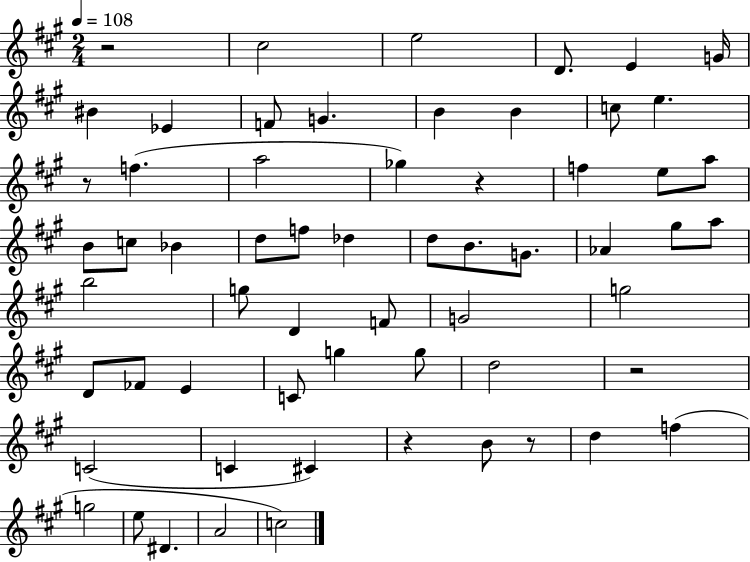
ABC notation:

X:1
T:
M:2/4
L:1/8
Q:1/4=108
K:A
z4 | c4 | e4 | D3/2 E2 =G/2 |
^B2 _E2 | =F =G3 | B2 B2 | =c e3 |
z (=f3 | a4 | _g2) z2 | =f2 e a |
B =c _B2 | d =f _d2 | d B3/2 =G3/2 | _A2 g =a |
b4 | =g D2 =F | =G4 | =g4 |
D _F E2 | =C =g2 =g | d4 | z4 |
(=C4 | =C2 ^C2) | z2 B z | d2 (=f2 |
=g4 | e ^D3 | A4 | =c4) |]